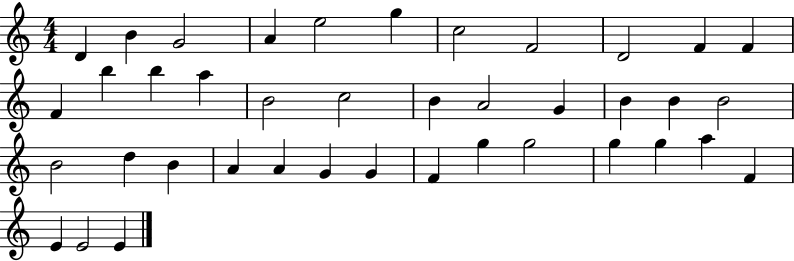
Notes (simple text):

D4/q B4/q G4/h A4/q E5/h G5/q C5/h F4/h D4/h F4/q F4/q F4/q B5/q B5/q A5/q B4/h C5/h B4/q A4/h G4/q B4/q B4/q B4/h B4/h D5/q B4/q A4/q A4/q G4/q G4/q F4/q G5/q G5/h G5/q G5/q A5/q F4/q E4/q E4/h E4/q